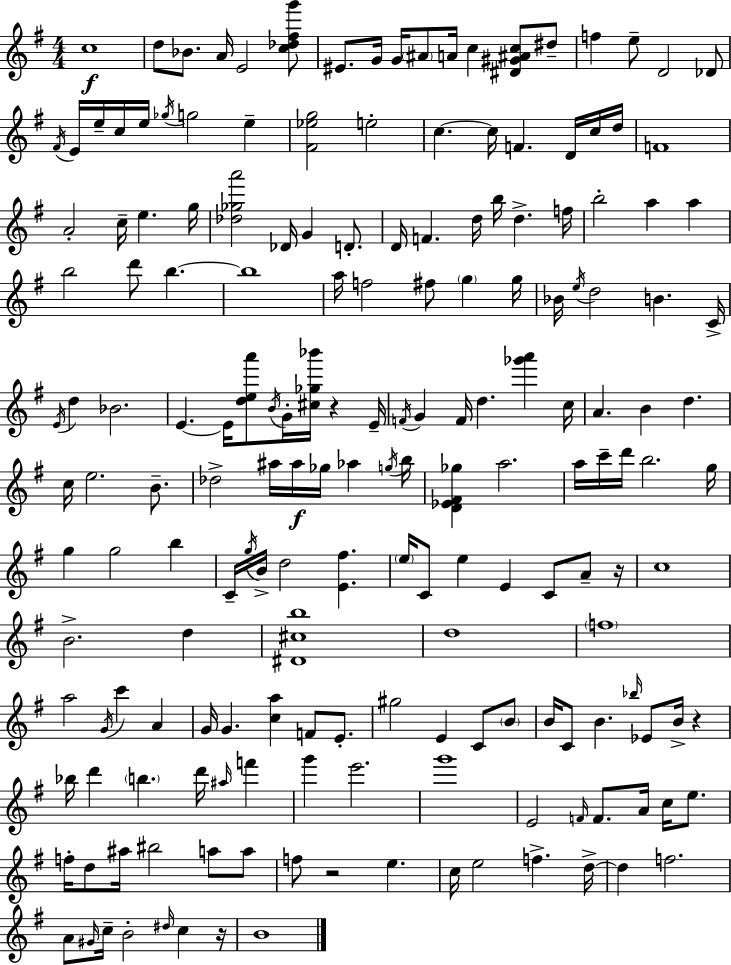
C5/w D5/e Bb4/e. A4/s E4/h [C5,Db5,F#5,G6]/e E#4/e. G4/s G4/s A#4/e A4/s C5/q [D#4,G#4,A#4,C5]/e D#5/e F5/q E5/e D4/h Db4/e {F#4/s} E4/s E5/s C5/s E5/s {Gb5/s} G5/h E5/q [F#4,Eb5,G5]/h E5/h C5/q. C5/s F4/q. D4/s C5/s D5/s F4/w A4/h C5/s E5/q. G5/s [Db5,Gb5,A6]/h Db4/s G4/q D4/e. D4/s F4/q. D5/s B5/s D5/q. F5/s B5/h A5/q A5/q B5/h D6/e B5/q. B5/w A5/s F5/h F#5/e G5/q G5/s Bb4/s {E5/s} D5/h B4/q. C4/s {E4/s} D5/q Bb4/h. E4/q. E4/s [D5,E5,A6]/e {B4/s} G4/s [C#5,Gb5,Bb6]/s R/q E4/s {F4/s} G4/q F4/s D5/q. [Gb6,A6]/q C5/s A4/q. B4/q D5/q. C5/s E5/h. B4/e. Db5/h A#5/s A#5/s Gb5/s Ab5/q {G5/s} B5/s [D4,Eb4,F#4,Gb5]/q A5/h. A5/s C6/s D6/s B5/h. G5/s G5/q G5/h B5/q C4/s {G5/s} B4/s D5/h [E4,F#5]/q. E5/s C4/e E5/q E4/q C4/e A4/e R/s C5/w B4/h. D5/q [D#4,C#5,B5]/w D5/w F5/w A5/h {G4/s} C6/q A4/q G4/s G4/q. [C5,A5]/q F4/e E4/e. G#5/h E4/q C4/e B4/e B4/s C4/e B4/q. {Bb5/s} Eb4/e B4/s R/q Bb5/s D6/q B5/q. D6/s {A#5/s} F6/q G6/q E6/h. G6/w E4/h {F4/s} F4/e. A4/s C5/s E5/e. F5/s D5/e A#5/s B#5/h A5/e A5/e F5/e R/h E5/q. C5/s E5/h F5/q. D5/s D5/q F5/h. A4/e {G#4/s} C5/s B4/h {D#5/s} C5/q R/s B4/w